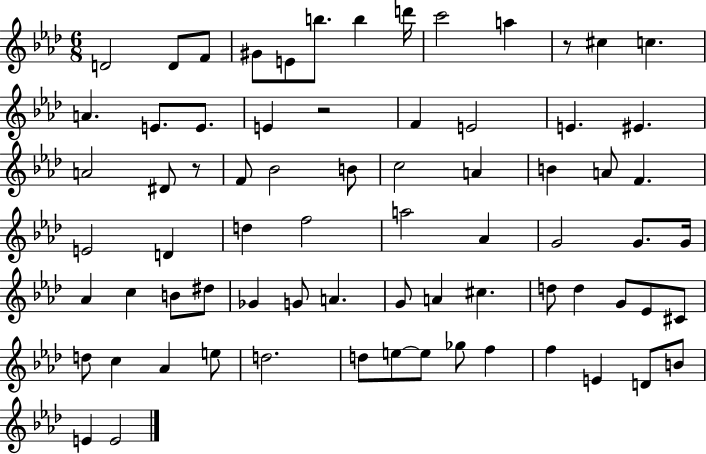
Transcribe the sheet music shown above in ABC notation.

X:1
T:
M:6/8
L:1/8
K:Ab
=D4 =D F | ^G =E =b3/2 =b2 =d'/2 | c'4 =a2 | z ^c2 =c3 |
=A3 =E3/2 =E3/2 | =E2 z4 | F2 =E4 | =E3 ^E3 |
=A4 ^D z | F B4 =B | c4 =A2 | =B2 =A F3 |
=E4 =D2 | =d2 f4 | =a4 _A2 | G4 G3/2 G/2 |
A2 c2 =B ^d | _G2 =G =A3 | G =A2 ^c3 | =d =d2 G E ^C |
=d c2 A2 =e | =d6 | =d =e- =e _g f2 | f2 =E2 =D =B |
=E2 =E4 |]